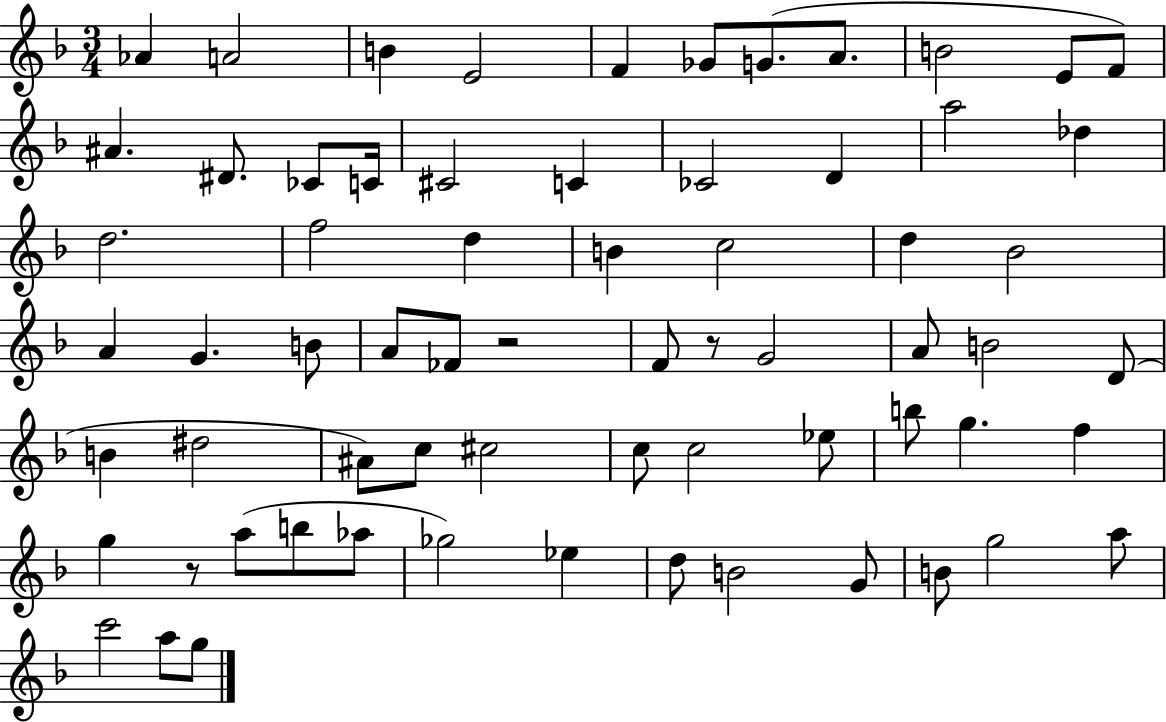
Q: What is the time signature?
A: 3/4